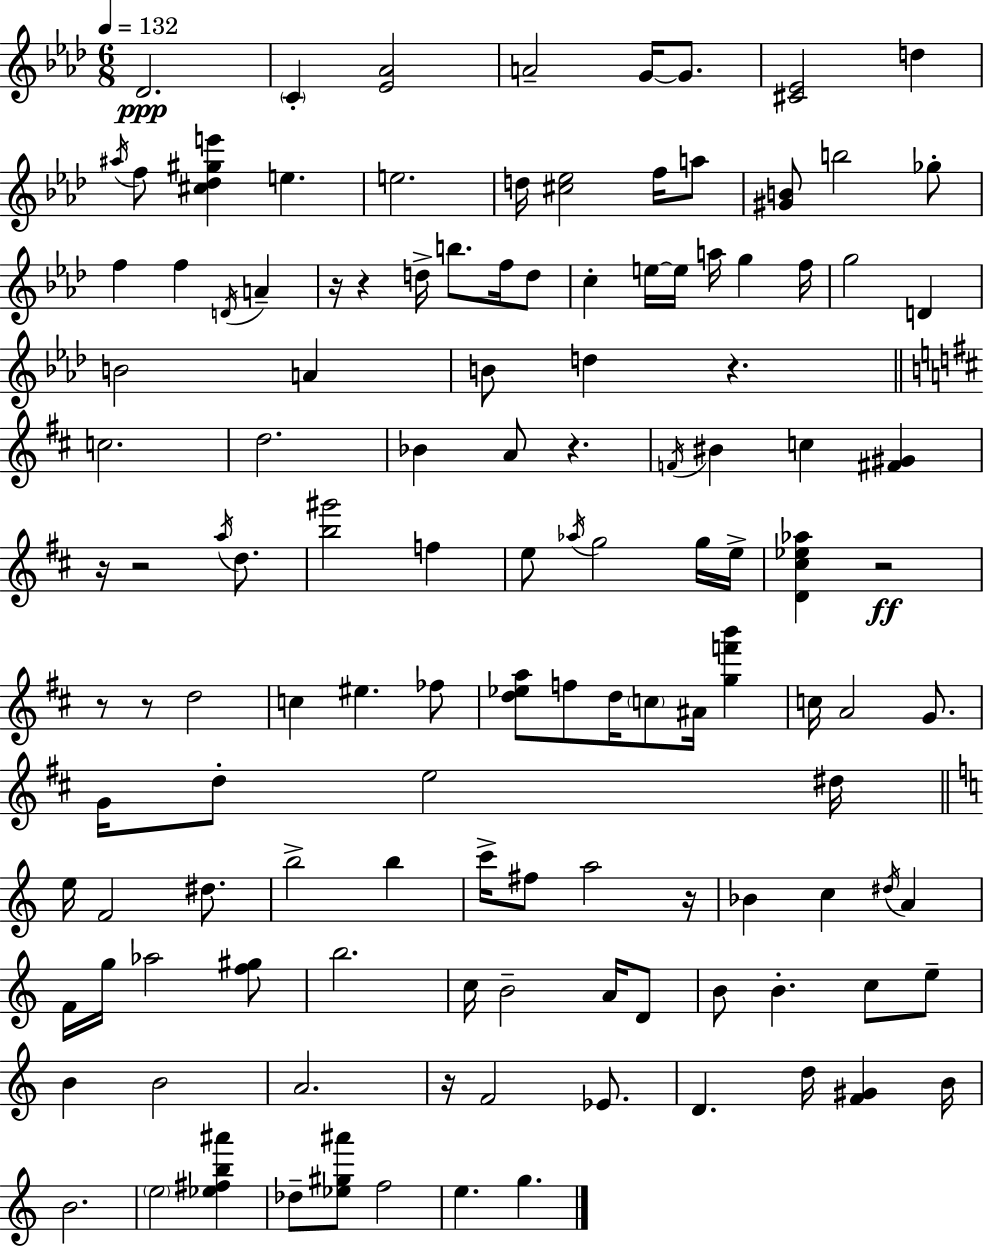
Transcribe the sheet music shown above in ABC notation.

X:1
T:
M:6/8
L:1/8
Q:1/4=132
K:Ab
!ppp!D6 | .C2 [EA]4 | !tenuto!=A4 G/2- G3/2 | [^CE]4 =d2 |
{/^a/2} f [^cd^g=e']2 =e3 | =e6 | =d/2 [^ce]4 f/2 =a | [^G=B] =b4 ._g |
f2 f2 {/=D/2} !tenuto!=A2 | z/2 z2 !accent!=d/2 =b3/2 f/2 =d | .c2 =e/2- =e/2 =a/2 g2 f/2 | g4 =D2 |
=B4 =A2 | =B =d2 z3 ||
K:D
=c6 | d6 | _B2 A z3 | {/=F/2} ^B2 =c2 [^F^G]2 |
z/2 z4 {/a/2} d3/2 | [b^g']4 =f2 | e {/_a/2} g4 g/2 !accent!e/2 | [Dc_e_a]2 !ff!z4 |
z z d4 | =c2 ^e3 _f | [d_ea] =f d/2 =c ^A/2 [g=f'b']2 | =c/2 A4 G3/2 |
G/2 .d e4 ^d/2 ||
K:C
e/2 F4 ^d3/2 | !accent!b4 b2 | !accent!c'/2 ^f a4 z/2 | _B2 c2 {/^d/2} A2 |
F/2 g/2 _a4 [f^g] | b6 | c/2 !tenuto!B4 A/2 D | B .B3 c !tenuto!e |
B2 B4 | A6 | z/2 F4 _E3/2 | D3 d/2 [F^G]2 B/2 |
B6 | e4 [_e^fb^a']2 | !tenuto!_d [_e^g^a'] f4 | e3 g3 |]